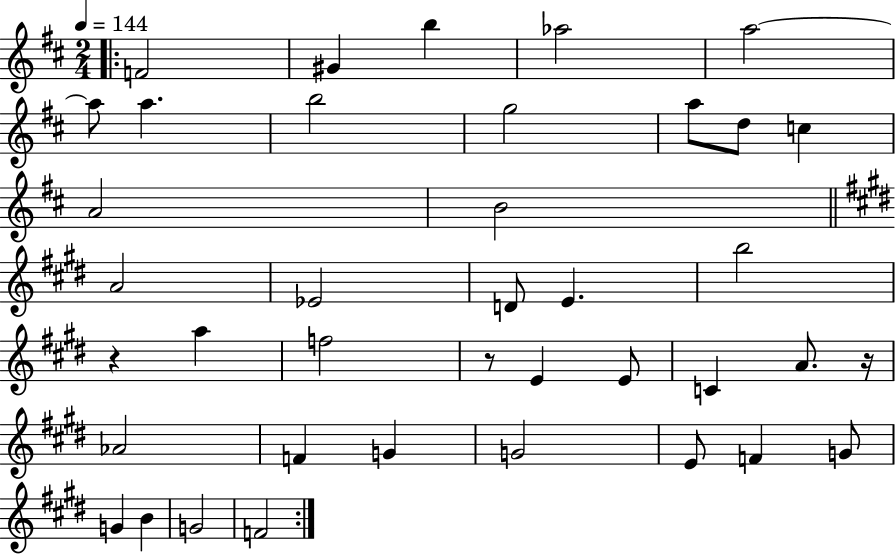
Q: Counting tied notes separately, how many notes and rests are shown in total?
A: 39